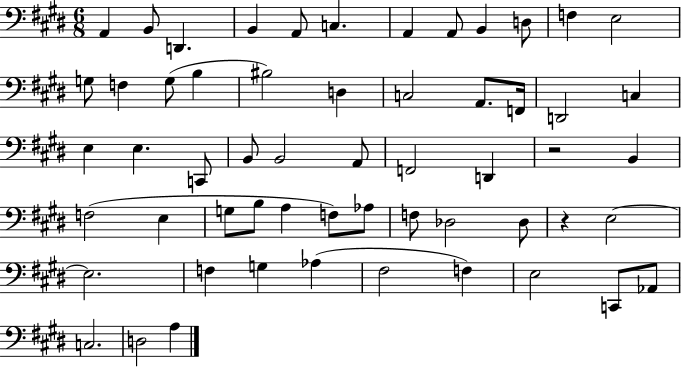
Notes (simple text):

A2/q B2/e D2/q. B2/q A2/e C3/q. A2/q A2/e B2/q D3/e F3/q E3/h G3/e F3/q G3/e B3/q B#3/h D3/q C3/h A2/e. F2/s D2/h C3/q E3/q E3/q. C2/e B2/e B2/h A2/e F2/h D2/q R/h B2/q F3/h E3/q G3/e B3/e A3/q F3/e Ab3/e F3/e Db3/h Db3/e R/q E3/h E3/h. F3/q G3/q Ab3/q F#3/h F3/q E3/h C2/e Ab2/e C3/h. D3/h A3/q